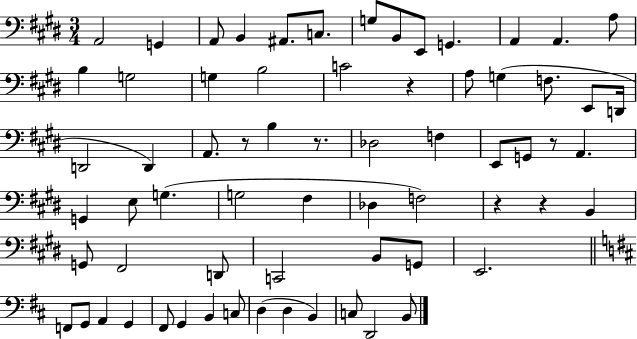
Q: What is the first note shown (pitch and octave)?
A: A2